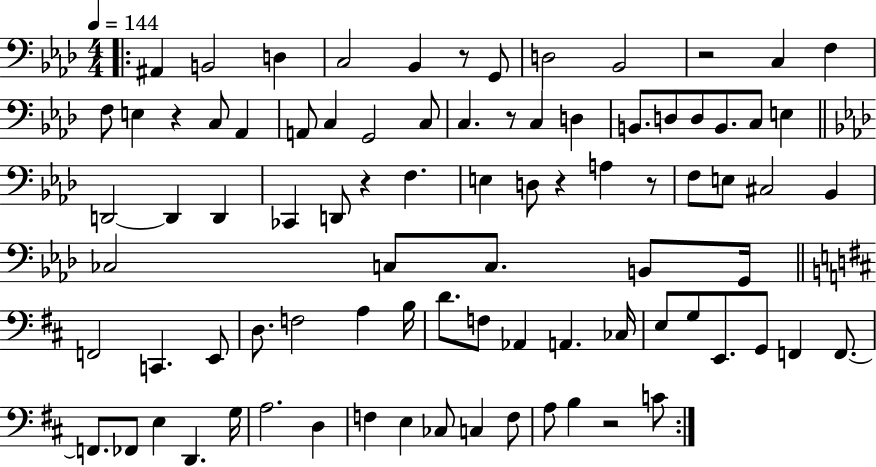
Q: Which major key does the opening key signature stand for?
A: Ab major